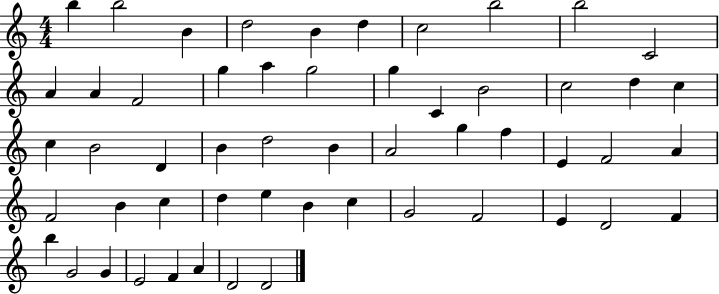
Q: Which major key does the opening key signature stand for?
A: C major